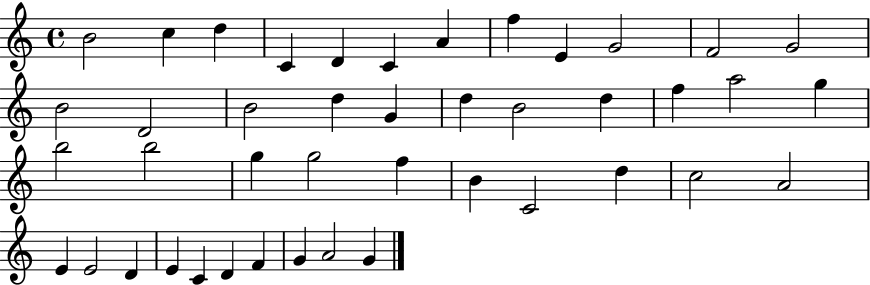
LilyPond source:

{
  \clef treble
  \time 4/4
  \defaultTimeSignature
  \key c \major
  b'2 c''4 d''4 | c'4 d'4 c'4 a'4 | f''4 e'4 g'2 | f'2 g'2 | \break b'2 d'2 | b'2 d''4 g'4 | d''4 b'2 d''4 | f''4 a''2 g''4 | \break b''2 b''2 | g''4 g''2 f''4 | b'4 c'2 d''4 | c''2 a'2 | \break e'4 e'2 d'4 | e'4 c'4 d'4 f'4 | g'4 a'2 g'4 | \bar "|."
}